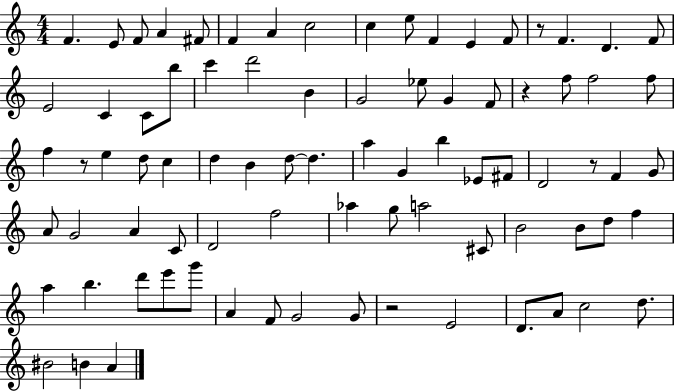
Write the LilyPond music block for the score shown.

{
  \clef treble
  \numericTimeSignature
  \time 4/4
  \key c \major
  f'4. e'8 f'8 a'4 fis'8 | f'4 a'4 c''2 | c''4 e''8 f'4 e'4 f'8 | r8 f'4. d'4. f'8 | \break e'2 c'4 c'8 b''8 | c'''4 d'''2 b'4 | g'2 ees''8 g'4 f'8 | r4 f''8 f''2 f''8 | \break f''4 r8 e''4 d''8 c''4 | d''4 b'4 d''8~ d''4. | a''4 g'4 b''4 ees'8 fis'8 | d'2 r8 f'4 g'8 | \break a'8 g'2 a'4 c'8 | d'2 f''2 | aes''4 g''8 a''2 cis'8 | b'2 b'8 d''8 f''4 | \break a''4 b''4. d'''8 e'''8 g'''8 | a'4 f'8 g'2 g'8 | r2 e'2 | d'8. a'8 c''2 d''8. | \break bis'2 b'4 a'4 | \bar "|."
}